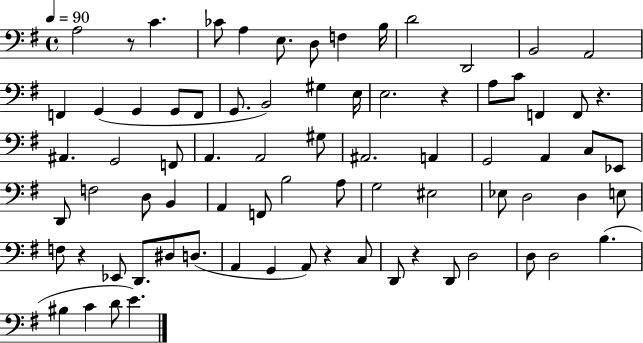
A3/h R/e C4/q. Cb4/e A3/q E3/e. D3/e F3/q B3/s D4/h D2/h B2/h A2/h F2/q G2/q G2/q G2/e F2/e G2/e. B2/h G#3/q E3/s E3/h. R/q A3/e C4/e F2/q F2/e R/q. A#2/q. G2/h F2/e A2/q. A2/h G#3/e A#2/h. A2/q G2/h A2/q C3/e Eb2/e D2/e F3/h D3/e B2/q A2/q F2/e B3/h A3/e G3/h E#3/h Eb3/e D3/h D3/q E3/e F3/e R/q Eb2/e D2/e. D#3/e D3/e. A2/q G2/q A2/e R/q C3/e D2/e R/q D2/e D3/h D3/e D3/h B3/q. B#3/q C4/q D4/e E4/q.